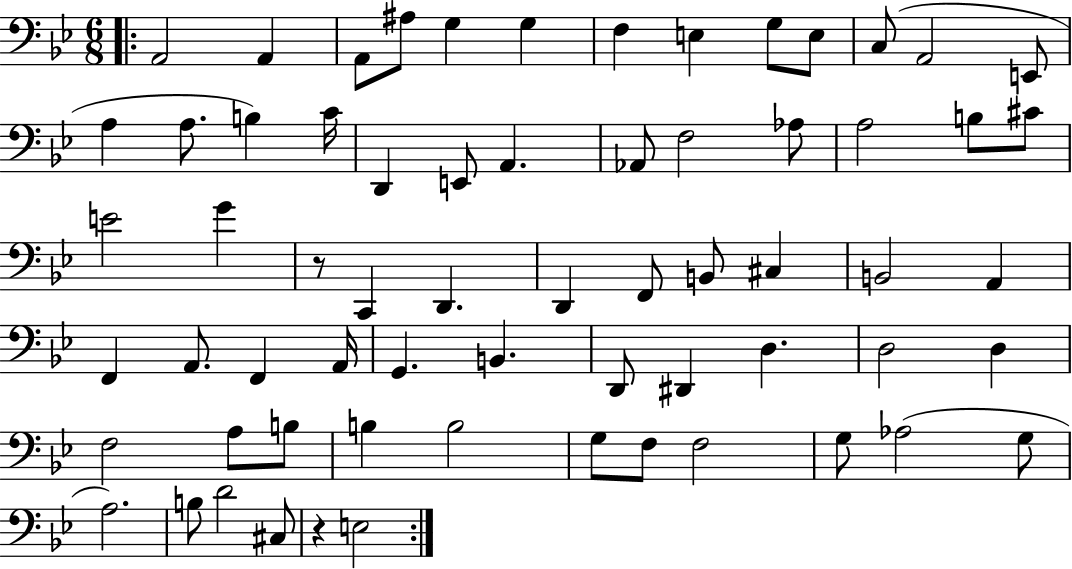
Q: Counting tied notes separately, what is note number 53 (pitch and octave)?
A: G3